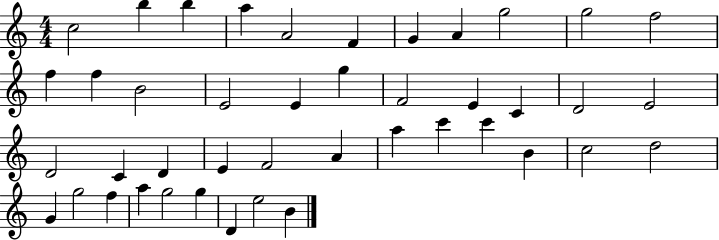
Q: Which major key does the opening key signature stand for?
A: C major